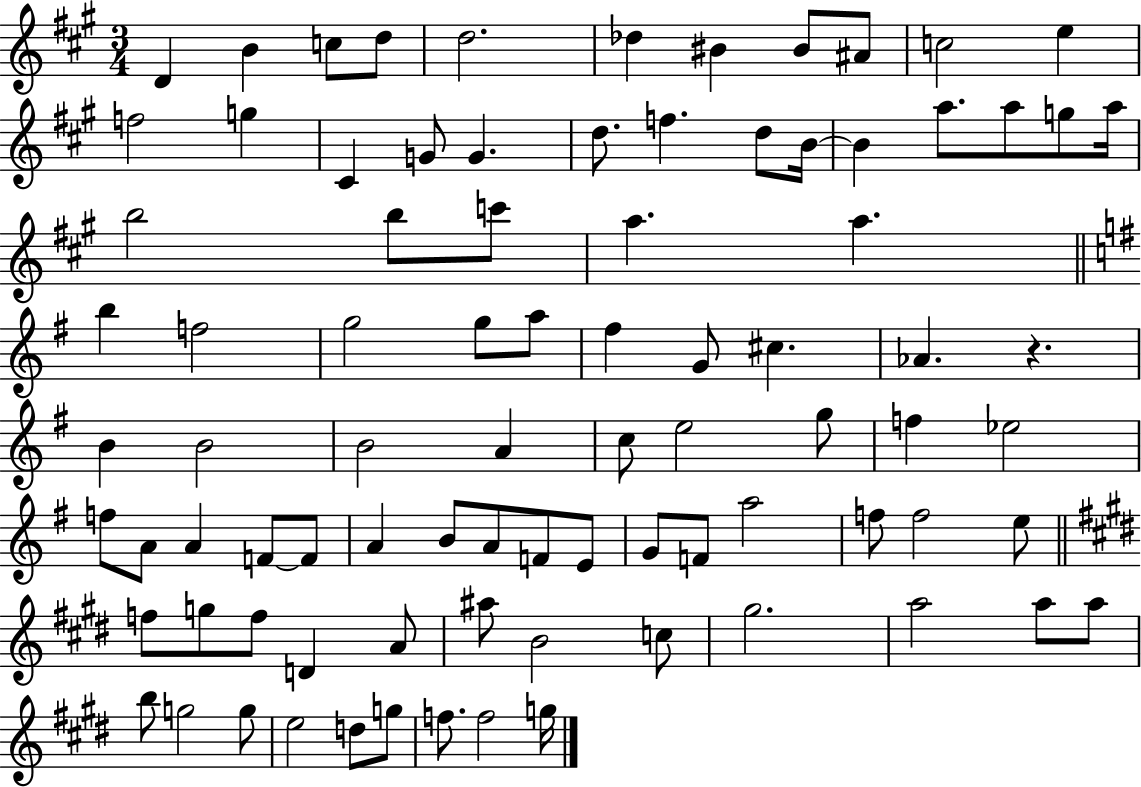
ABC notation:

X:1
T:
M:3/4
L:1/8
K:A
D2 B2 =c d | d6 | _d2 ^B2 ^B ^A | =c4 e2 |
=f4 =g2 | C2 =G =G3 | d3/2 =f3 d B/2- | B2 a3/2 a =g a/2 |
b4 b =c' | a3 a3 ||
K:G
b2 =f4 | g4 g a | f2 G ^c3 | _A3 z3 |
B2 B4 | B4 A2 | c e4 g | =f2 _e4 |
=f A A2 =F- =F | A2 B A =F E | G =F a4 | =f =f4 e ||
K:E
=f =g =f =D2 A | ^a B4 =c | g6 | a4 a a |
b =g4 =g | e4 =d =g | =f3/2 =f4 =g/2 |]